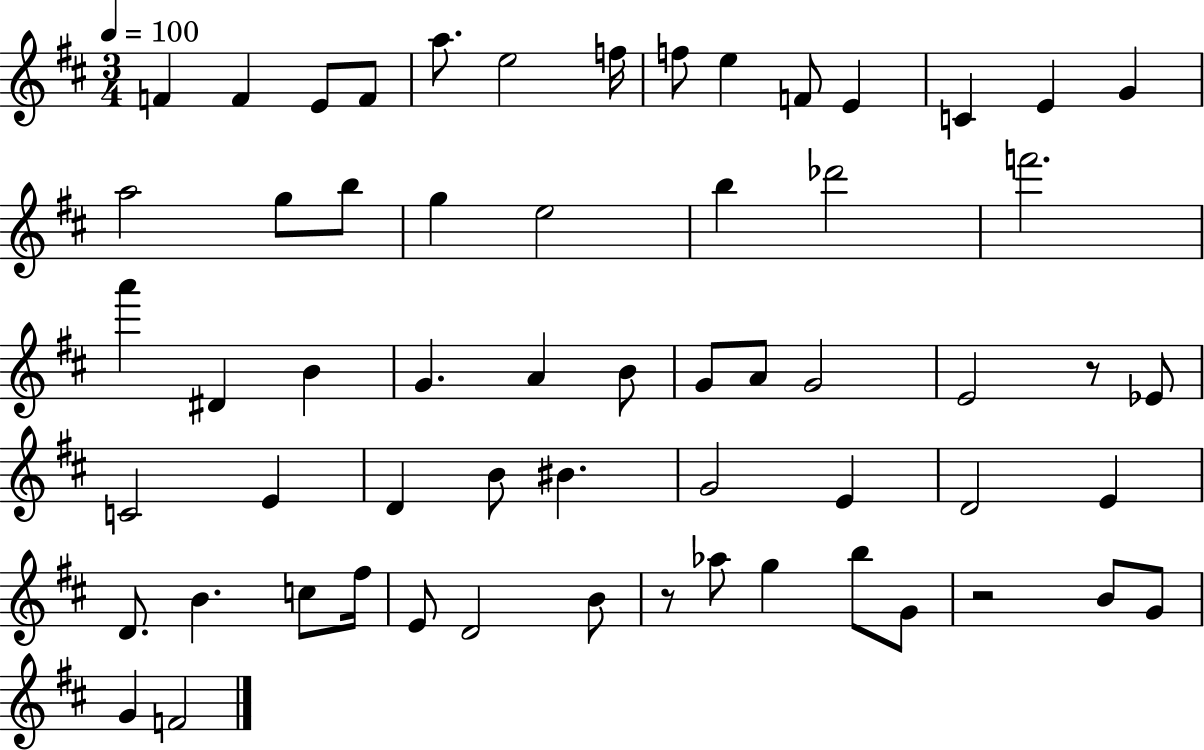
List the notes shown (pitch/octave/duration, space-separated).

F4/q F4/q E4/e F4/e A5/e. E5/h F5/s F5/e E5/q F4/e E4/q C4/q E4/q G4/q A5/h G5/e B5/e G5/q E5/h B5/q Db6/h F6/h. A6/q D#4/q B4/q G4/q. A4/q B4/e G4/e A4/e G4/h E4/h R/e Eb4/e C4/h E4/q D4/q B4/e B#4/q. G4/h E4/q D4/h E4/q D4/e. B4/q. C5/e F#5/s E4/e D4/h B4/e R/e Ab5/e G5/q B5/e G4/e R/h B4/e G4/e G4/q F4/h